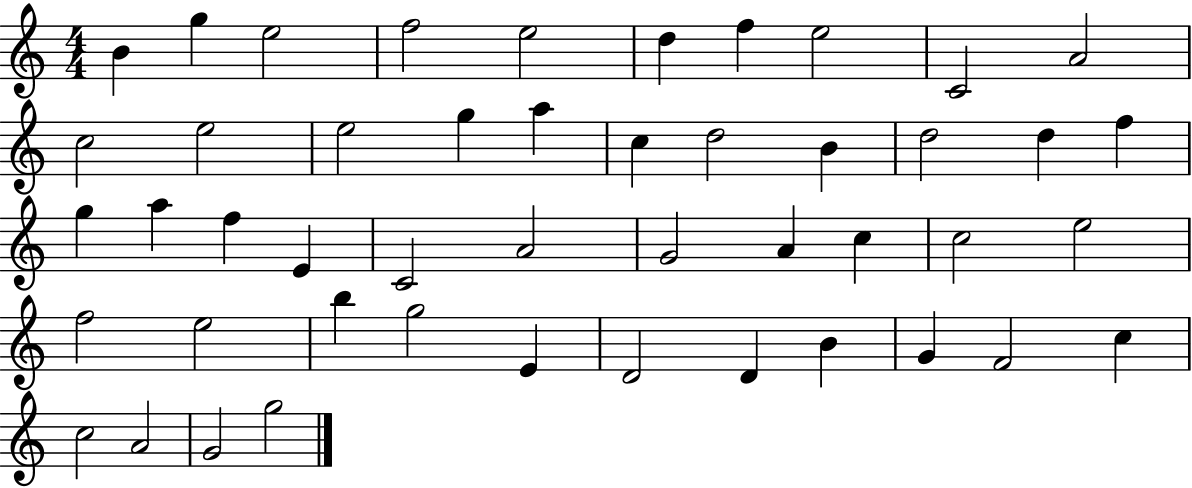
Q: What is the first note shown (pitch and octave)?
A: B4